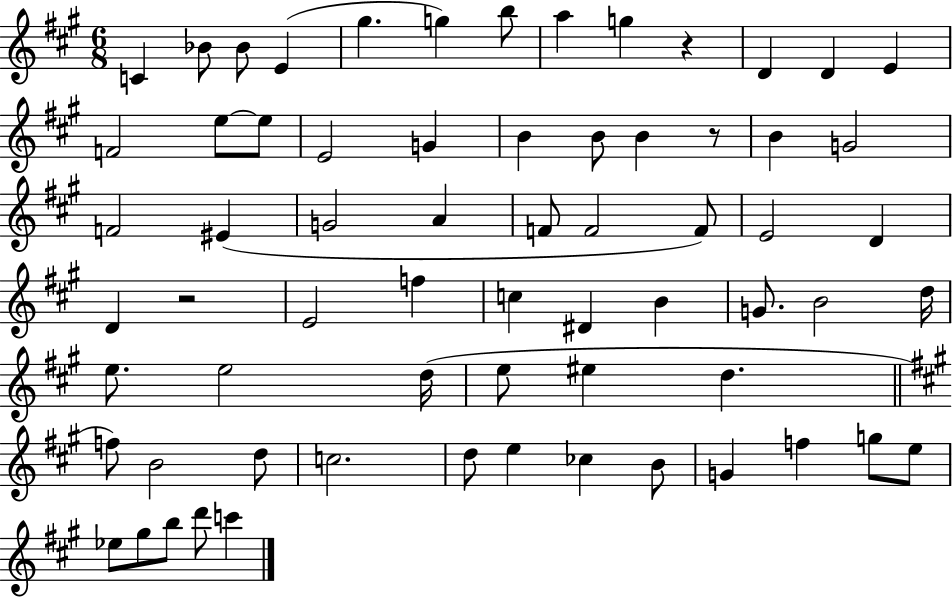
C4/q Bb4/e Bb4/e E4/q G#5/q. G5/q B5/e A5/q G5/q R/q D4/q D4/q E4/q F4/h E5/e E5/e E4/h G4/q B4/q B4/e B4/q R/e B4/q G4/h F4/h E#4/q G4/h A4/q F4/e F4/h F4/e E4/h D4/q D4/q R/h E4/h F5/q C5/q D#4/q B4/q G4/e. B4/h D5/s E5/e. E5/h D5/s E5/e E#5/q D5/q. F5/e B4/h D5/e C5/h. D5/e E5/q Cb5/q B4/e G4/q F5/q G5/e E5/e Eb5/e G#5/e B5/e D6/e C6/q